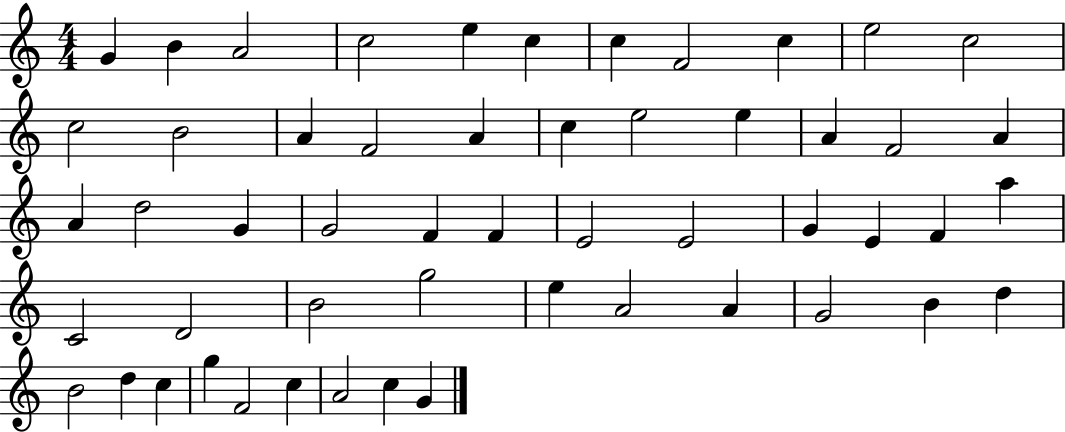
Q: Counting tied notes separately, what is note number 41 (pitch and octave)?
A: A4